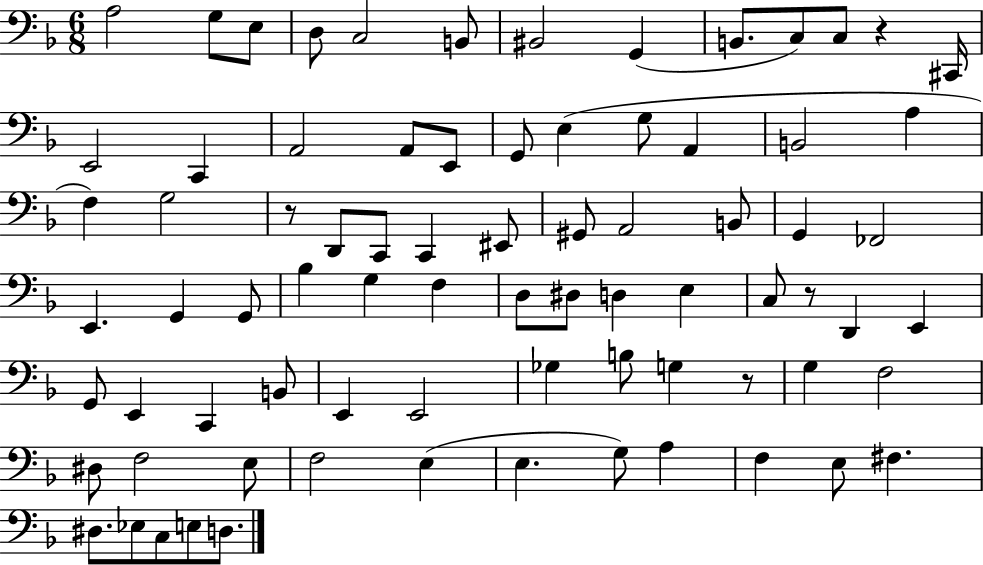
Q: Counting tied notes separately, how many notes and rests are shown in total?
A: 78